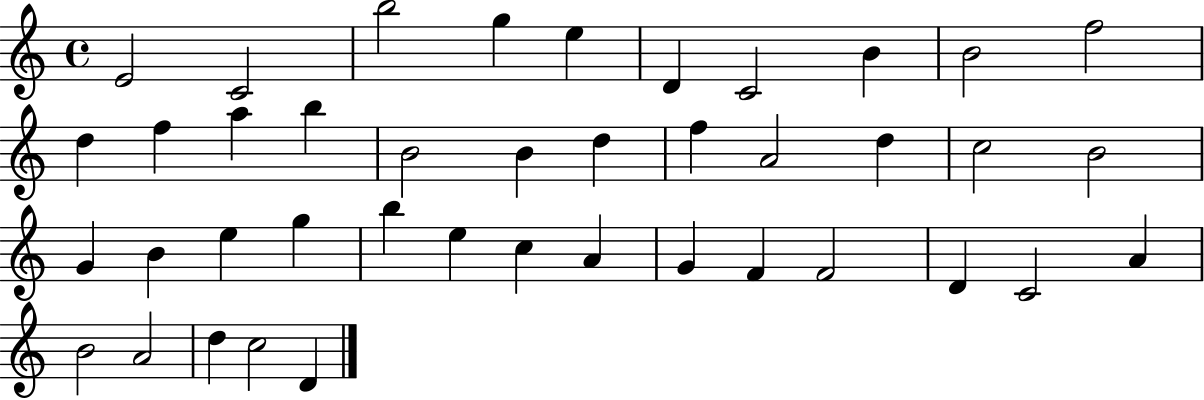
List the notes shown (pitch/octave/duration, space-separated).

E4/h C4/h B5/h G5/q E5/q D4/q C4/h B4/q B4/h F5/h D5/q F5/q A5/q B5/q B4/h B4/q D5/q F5/q A4/h D5/q C5/h B4/h G4/q B4/q E5/q G5/q B5/q E5/q C5/q A4/q G4/q F4/q F4/h D4/q C4/h A4/q B4/h A4/h D5/q C5/h D4/q